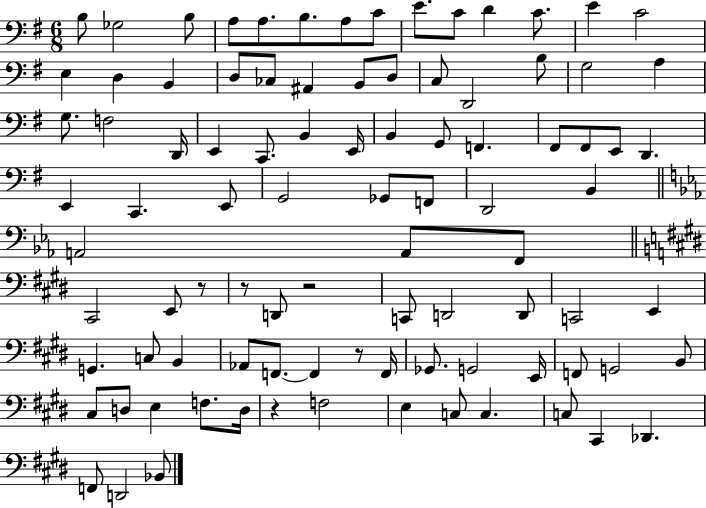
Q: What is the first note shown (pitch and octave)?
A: B3